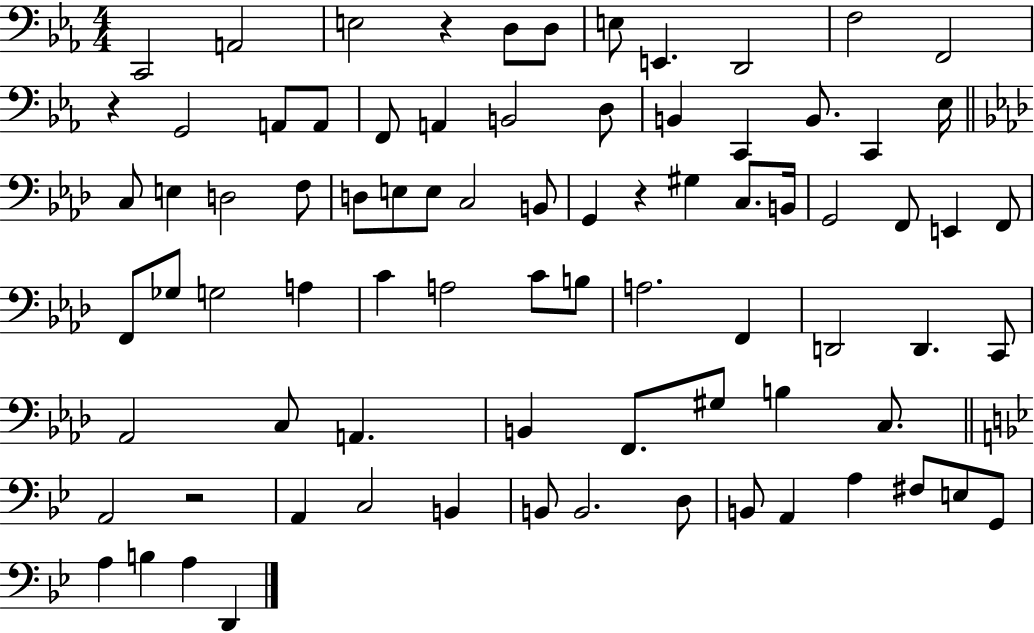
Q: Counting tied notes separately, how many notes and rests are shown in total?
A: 81